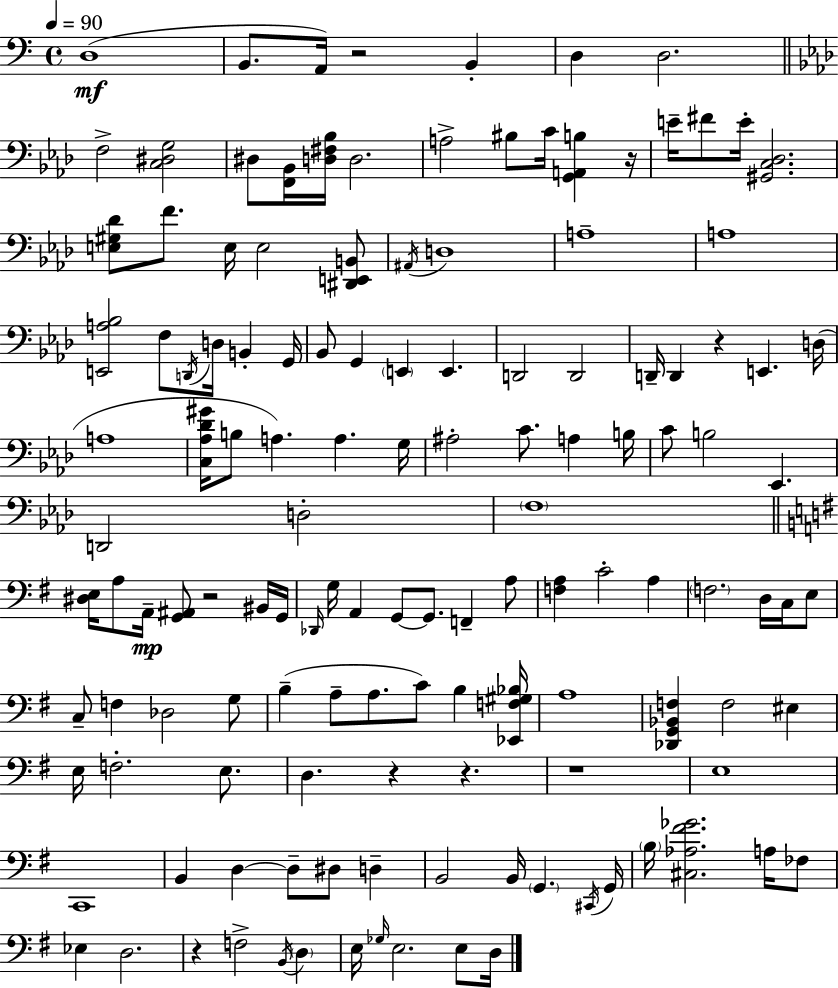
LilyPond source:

{
  \clef bass
  \time 4/4
  \defaultTimeSignature
  \key c \major
  \tempo 4 = 90
  d1(\mf | b,8. a,16) r2 b,4-. | d4 d2. | \bar "||" \break \key aes \major f2-> <c dis g>2 | dis8 <f, bes,>16 <d fis bes>16 d2. | a2-> bis8 c'16 <g, a, b>4 r16 | e'16-- fis'8 e'16-. <gis, c des>2. | \break <e gis des'>8 f'8. e16 e2 <dis, e, b,>8 | \acciaccatura { ais,16 } d1 | a1-- | a1 | \break <e, a bes>2 f8 \acciaccatura { d,16 } d16 b,4-. g,16 | bes,8 g,4 \parenthesize e,4 e,4. | d,2 d,2 | d,16-- d,4 r4 e,4. d16( | \break a1 | <c aes des' gis'>16 b8 a4.) a4. g16 | ais2-. c'8. a4 b16 | c'8 b2 ees,4. | \break d,2 d2-. | \parenthesize f1 | \bar "||" \break \key e \minor <dis e>16 a8 a,16--\mp <g, ais,>8 r2 bis,16 g,16 | \grace { des,16 } g16 a,4 g,8~ g,8. f,4-- a8 | <f a>4 c'2-. a4 | \parenthesize f2. d16 c16 e8 | \break c8-- f4 des2 g8 | b4--( a8-- a8. c'8) b4 <ees, f gis bes>16 | a1 | <des, g, bes, f>4 f2 eis4 | \break e16 f2.-. e8. | d4. r4 r4. | r1 | e1 | \break c,1 | b,4 d4~ d8-- dis8 d4-- | b,2 b,16 \parenthesize g,4. \acciaccatura { cis,16 } g,16 | \parenthesize b16 <cis aes fis' ges'>2. a16 fes8 | \break ees4 d2. | r4 f2-> \acciaccatura { b,16 } \parenthesize d4 | e16 \grace { ges16 } e2. e8 d16 | \bar "|."
}